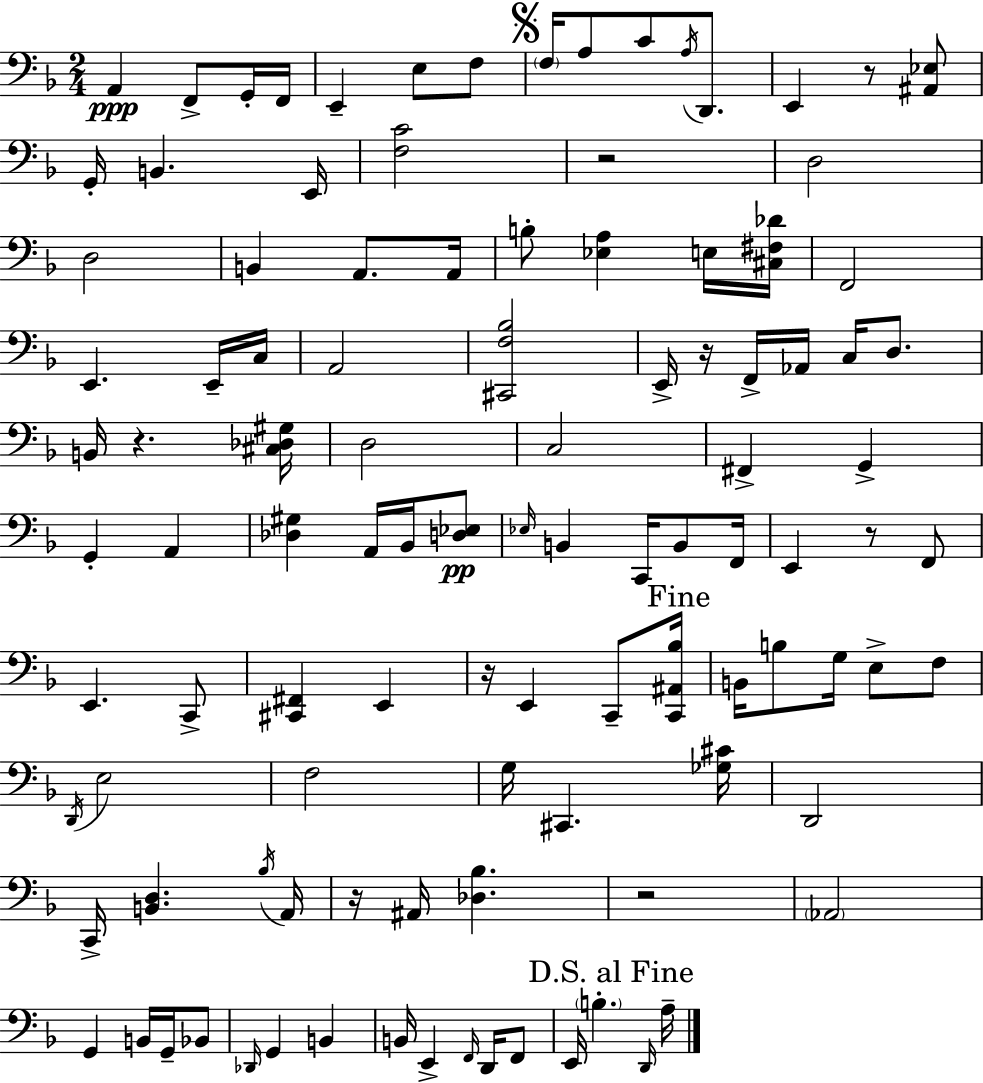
A2/q F2/e G2/s F2/s E2/q E3/e F3/e F3/s A3/e C4/e {A3/s} D2/e. E2/q R/e [A#2,Eb3]/e G2/s B2/q. E2/s [F3,C4]/h R/h D3/h D3/h B2/q A2/e. A2/s B3/e [Eb3,A3]/q E3/s [C#3,F#3,Db4]/s F2/h E2/q. E2/s C3/s A2/h [C#2,F3,Bb3]/h E2/s R/s F2/s Ab2/s C3/s D3/e. B2/s R/q. [C#3,Db3,G#3]/s D3/h C3/h F#2/q G2/q G2/q A2/q [Db3,G#3]/q A2/s Bb2/s [D3,Eb3]/e {Eb3/s} B2/q C2/s B2/e F2/s E2/q R/e F2/e E2/q. C2/e [C#2,F#2]/q E2/q R/s E2/q C2/e [C2,A#2,Bb3]/s B2/s B3/e G3/s E3/e F3/e {D2/s} E3/h F3/h G3/s C#2/q. [Gb3,C#4]/s D2/h C2/s [B2,D3]/q. {Bb3/s} A2/s R/s A#2/s [Db3,Bb3]/q. R/h Ab2/h G2/q B2/s G2/s Bb2/e {Db2/s} G2/q B2/q B2/s E2/q {F2/s} D2/s F2/e E2/s B3/q. {D2/s} A3/s